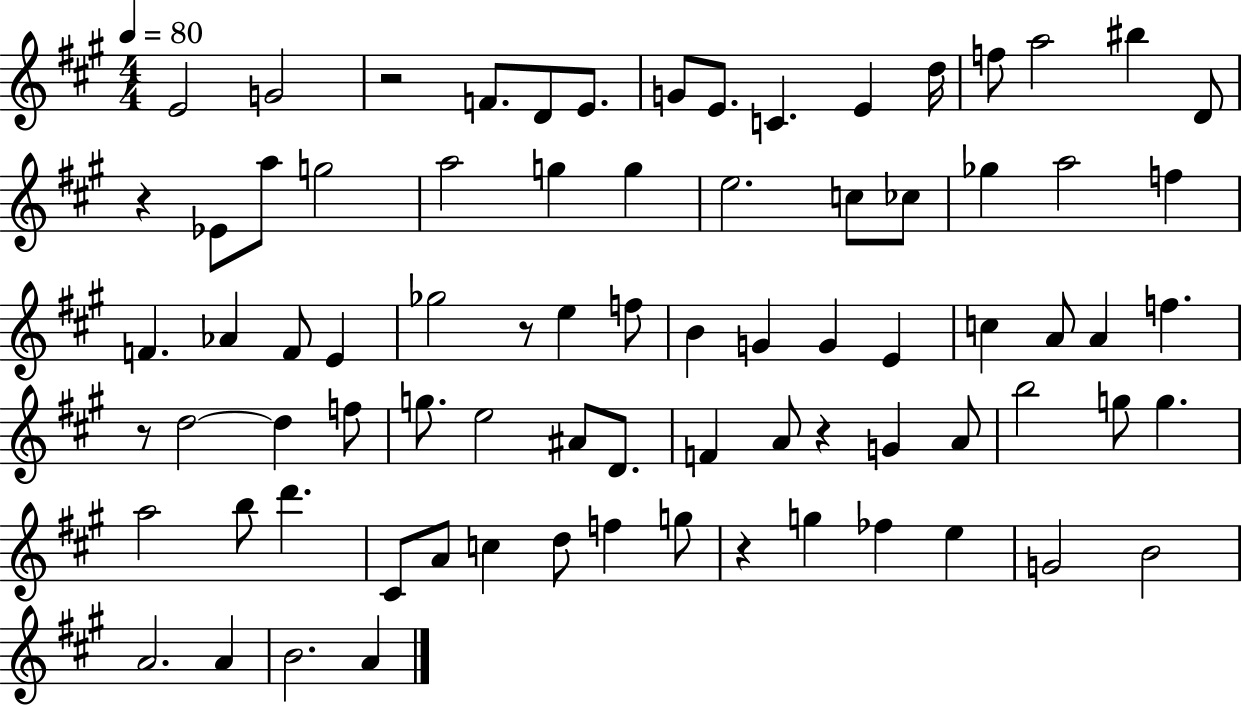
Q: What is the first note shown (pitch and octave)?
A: E4